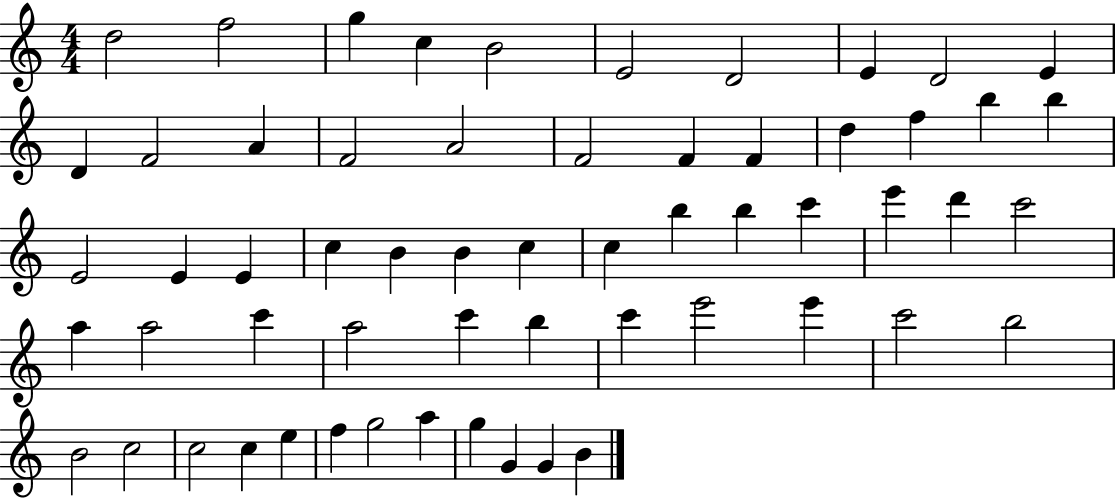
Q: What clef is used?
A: treble